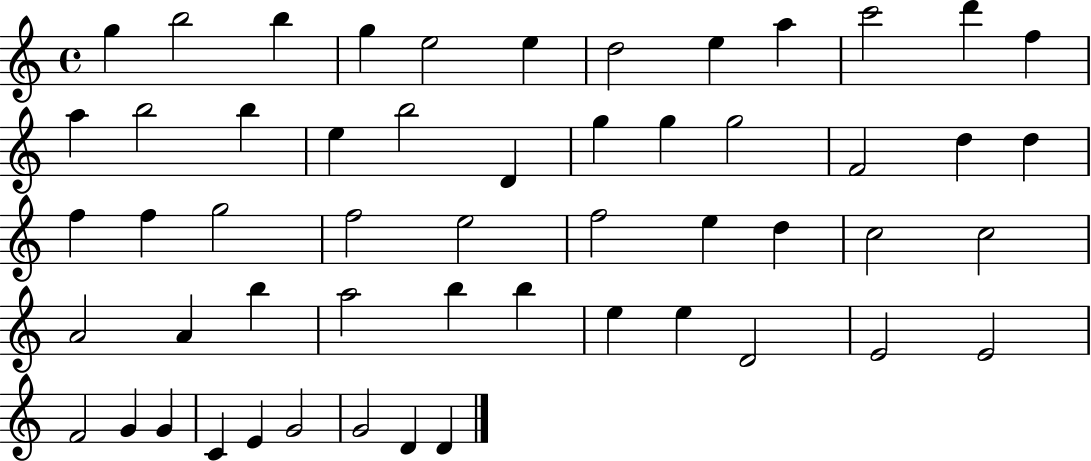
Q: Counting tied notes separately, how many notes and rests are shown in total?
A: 54